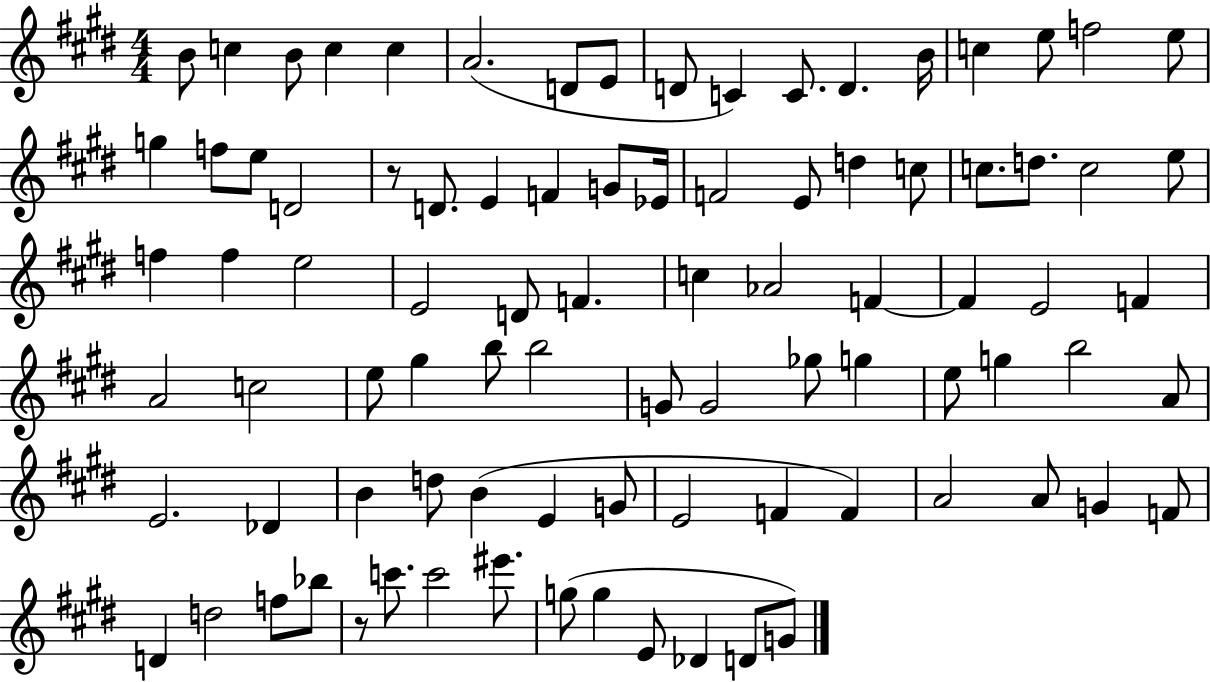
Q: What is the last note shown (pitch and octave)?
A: G4